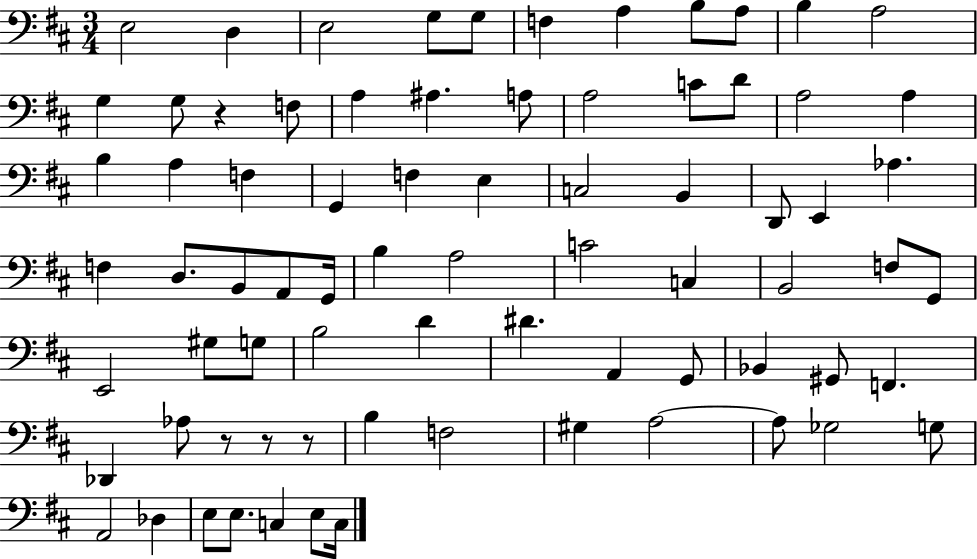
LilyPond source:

{
  \clef bass
  \numericTimeSignature
  \time 3/4
  \key d \major
  e2 d4 | e2 g8 g8 | f4 a4 b8 a8 | b4 a2 | \break g4 g8 r4 f8 | a4 ais4. a8 | a2 c'8 d'8 | a2 a4 | \break b4 a4 f4 | g,4 f4 e4 | c2 b,4 | d,8 e,4 aes4. | \break f4 d8. b,8 a,8 g,16 | b4 a2 | c'2 c4 | b,2 f8 g,8 | \break e,2 gis8 g8 | b2 d'4 | dis'4. a,4 g,8 | bes,4 gis,8 f,4. | \break des,4 aes8 r8 r8 r8 | b4 f2 | gis4 a2~ | a8 ges2 g8 | \break a,2 des4 | e8 e8. c4 e8 c16 | \bar "|."
}